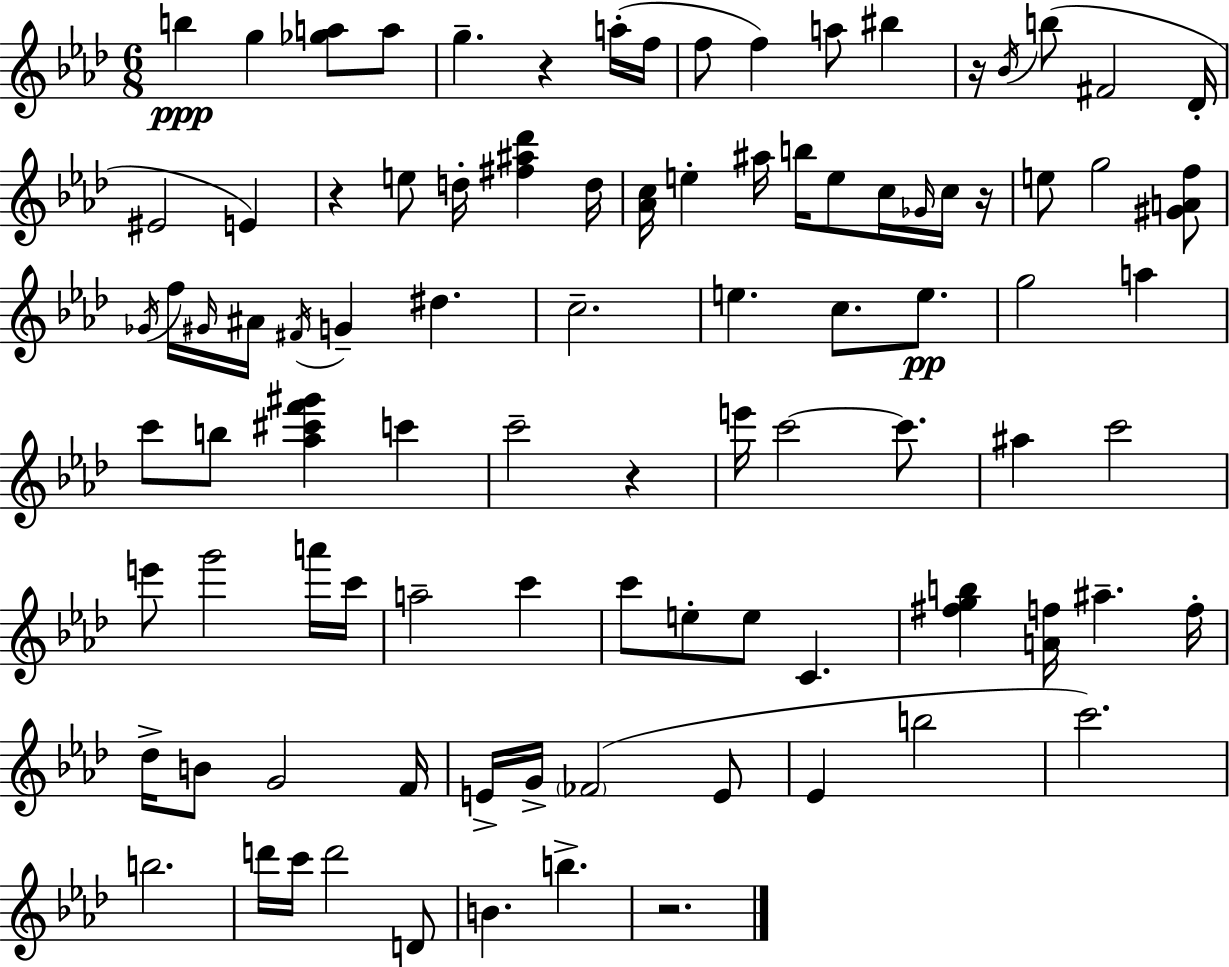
{
  \clef treble
  \numericTimeSignature
  \time 6/8
  \key aes \major
  b''4\ppp g''4 <ges'' a''>8 a''8 | g''4.-- r4 a''16-.( f''16 | f''8 f''4) a''8 bis''4 | r16 \acciaccatura { bes'16 }( b''8 fis'2 des'16-. | \break eis'2 e'4) | r4 e''8 d''16-. <fis'' ais'' des'''>4 d''16 | <aes' c''>16 e''4-. ais''16 b''16 e''8 c''16 \grace { ges'16 } c''16 r16 | e''8 g''2 <gis' a' f''>8 | \break \acciaccatura { ges'16 } f''16 \grace { gis'16 } ais'16 \acciaccatura { fis'16 } g'4-- dis''4. | c''2.-- | e''4. c''8. e''8.\pp | g''2 a''4 | \break c'''8 b''8 <aes'' cis''' f''' gis'''>4 c'''4 | c'''2-- r4 | e'''16 c'''2~ c'''8. | ais''4 c'''2 | \break e'''8 g'''2 a'''16 c'''16 | a''2-- c'''4 | c'''8 e''8-. e''8 c'4. | <fis'' g'' b''>4 <a' f''>16 ais''4.-- f''16-. | \break des''16-> b'8 g'2 f'16 | e'16-> g'16-> \parenthesize fes'2( e'8 | ees'4 b''2 | c'''2.) | \break b''2. | d'''16 c'''16 d'''2 d'8 | b'4. b''4.-> | r2. | \break \bar "|."
}